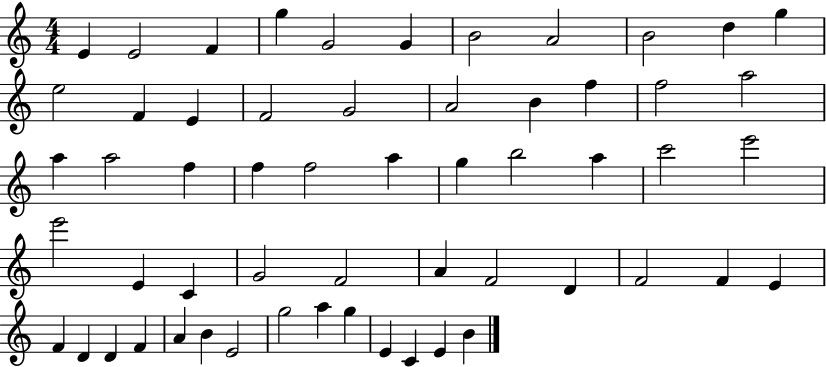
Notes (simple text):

E4/q E4/h F4/q G5/q G4/h G4/q B4/h A4/h B4/h D5/q G5/q E5/h F4/q E4/q F4/h G4/h A4/h B4/q F5/q F5/h A5/h A5/q A5/h F5/q F5/q F5/h A5/q G5/q B5/h A5/q C6/h E6/h E6/h E4/q C4/q G4/h F4/h A4/q F4/h D4/q F4/h F4/q E4/q F4/q D4/q D4/q F4/q A4/q B4/q E4/h G5/h A5/q G5/q E4/q C4/q E4/q B4/q